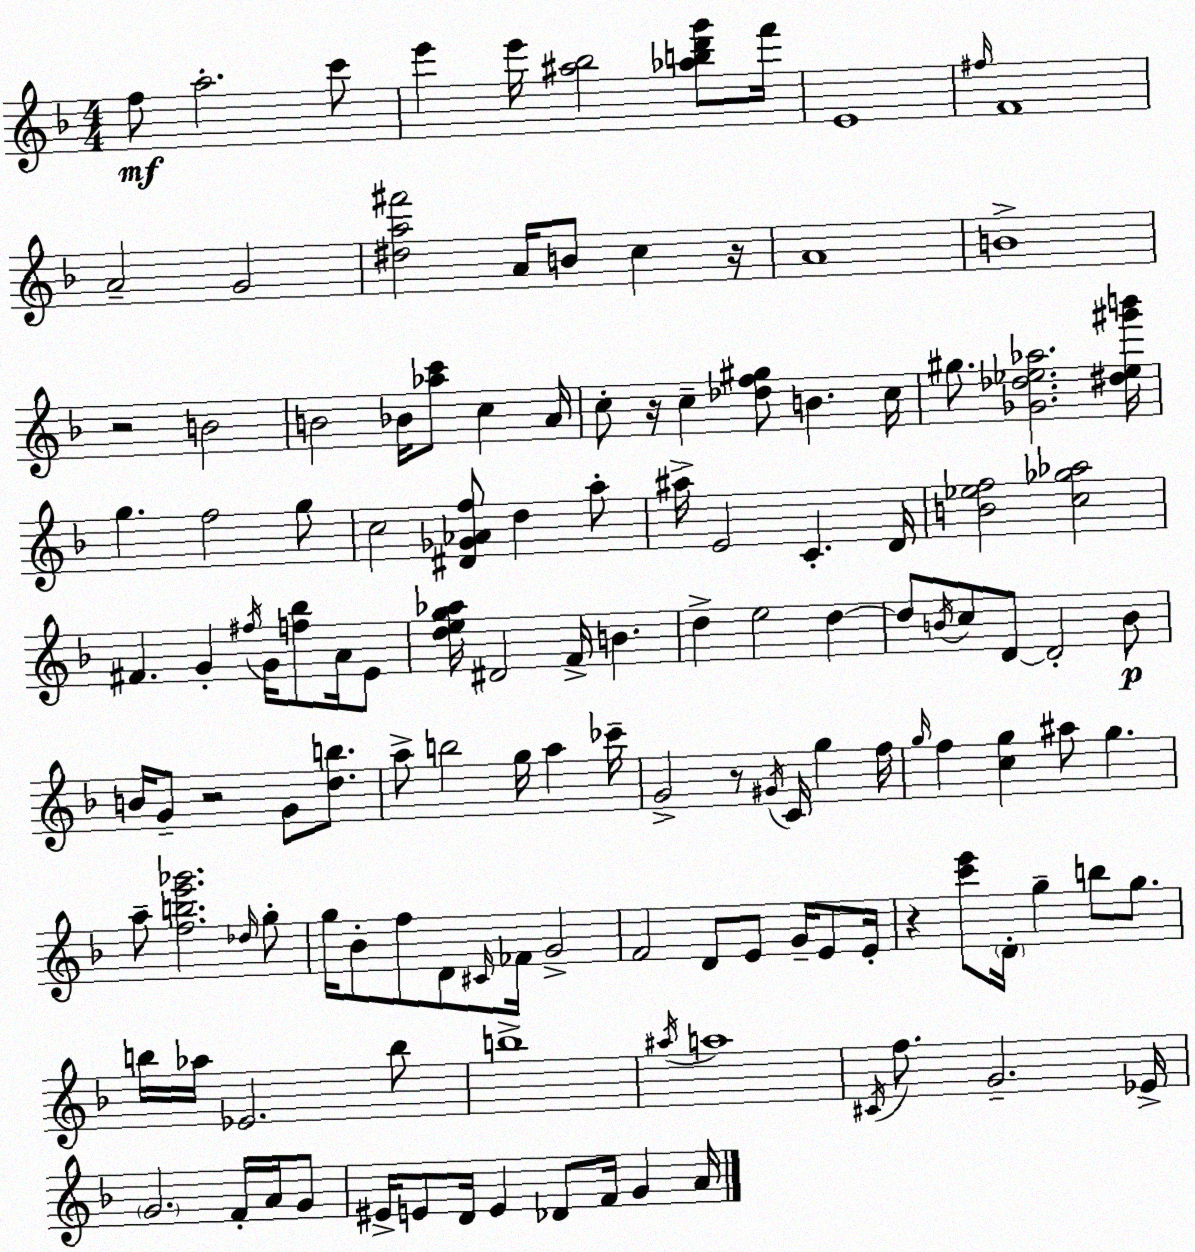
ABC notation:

X:1
T:
M:4/4
L:1/8
K:Dm
!mf!f .a6 c' | e'2 e'/2 [^ab]4 [_a=bd'g'] f'/2 | E8 | {^f/2} =F8 |
!tenuto!A4 G4 | [^da^f']4 A/2 =B c2 z/2 | A8 | !accent!=B8 |
z4 =B4 | =B4 _B/2 [_ac'] c2 =A/2 | .c z/2 !tenuto!c2 [_df^g] =B3 c/2 | ^g3/2 [_G_d_e_a]6 [^d_e^g'=b']/2 |
g3 f4 g | c4 [^D_G_Af] =d2 .=a | !accent!^a/2 E4 .C3 D/2 | [=B_ef]4 [c_g_a]4 |
^F3 .G2 {/^f/2} G/2 [=fb] A/2 E | [deg_a]/2 ^D4 !accent!F/2 =B3 | !accent!d2 e4 d2- | d {/=B/2} c D- .D4 !p!=B |
=B/2 !tenuto!G z4 G [d=b]3/2 | !accent!a =b4 g/2 a2 !tenuto!_c'/2 | !accent!G4 z {/^G/2} C/2 =g2 f/2 | {g/2} f2 [cg]2 ^a g3 |
!tenuto!a [f=be'_g']6 {_d/2} .=g | g/2 .B f D {^C/2} _F/2 !accent!G4 | F4 D E !tenuto!G/2 E .E/2 | z2 [c'e'] .D/2 !tenuto!g2 =b g3/2 |
=b/2 _a/2 _E6 =b | !accent!=b8 | {/^a/2} =a8 | {/^C/2} f3/2 !tenuto!G6 !accent!_E/2 |
G6 .F/2 A/2 G | !accent!^E/2 =E D/2 =E2 _D F/2 G2 A/2 |]